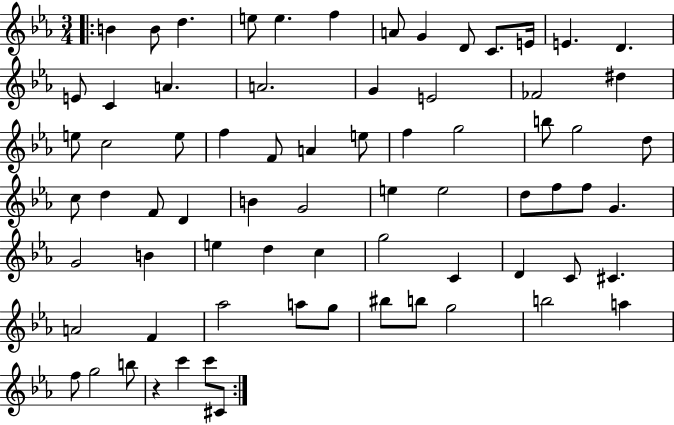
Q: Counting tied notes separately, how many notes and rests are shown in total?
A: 72